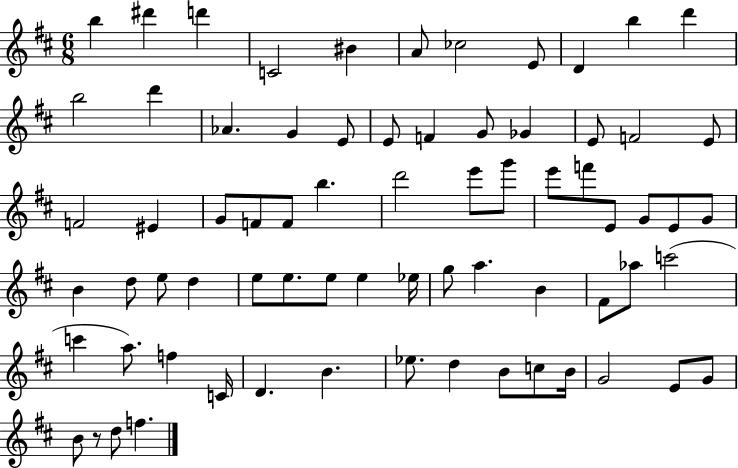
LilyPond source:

{
  \clef treble
  \numericTimeSignature
  \time 6/8
  \key d \major
  b''4 dis'''4 d'''4 | c'2 bis'4 | a'8 ces''2 e'8 | d'4 b''4 d'''4 | \break b''2 d'''4 | aes'4. g'4 e'8 | e'8 f'4 g'8 ges'4 | e'8 f'2 e'8 | \break f'2 eis'4 | g'8 f'8 f'8 b''4. | d'''2 e'''8 g'''8 | e'''8 f'''8 e'8 g'8 e'8 g'8 | \break b'4 d''8 e''8 d''4 | e''8 e''8. e''8 e''4 ees''16 | g''8 a''4. b'4 | fis'8 aes''8 c'''2( | \break c'''4 a''8.) f''4 c'16 | d'4. b'4. | ees''8. d''4 b'8 c''8 b'16 | g'2 e'8 g'8 | \break b'8 r8 d''8 f''4. | \bar "|."
}